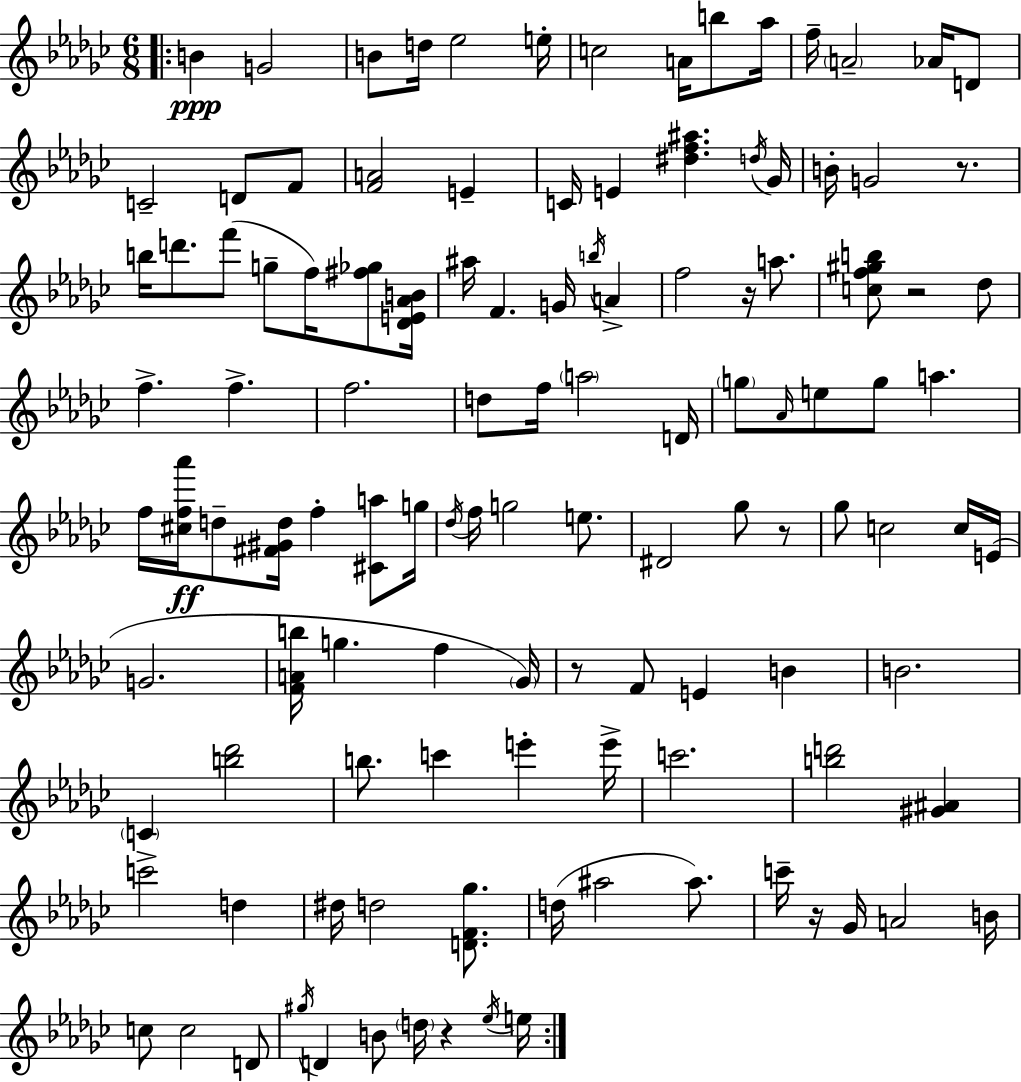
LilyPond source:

{
  \clef treble
  \numericTimeSignature
  \time 6/8
  \key ees \minor
  \repeat volta 2 { \bar ".|:" b'4\ppp g'2 | b'8 d''16 ees''2 e''16-. | c''2 a'16 b''8 aes''16 | f''16-- \parenthesize a'2-- aes'16 d'8 | \break c'2-- d'8 f'8 | <f' a'>2 e'4-- | c'16 e'4 <dis'' f'' ais''>4. \acciaccatura { d''16 } ges'16 | b'16-. g'2 r8. | \break b''16 d'''8. f'''8( g''8-- f''16) <fis'' ges''>8 <des' e' aes' b'>16 | ais''16 f'4. g'16 \acciaccatura { b''16 } a'4-> | f''2 r16 a''8. | <c'' f'' gis'' b''>8 r2 des''8 | \break f''4.-> f''4.-> | f''2. | d''8 f''16 \parenthesize a''2 d'16 | \parenthesize g''8 \grace { aes'16 } e''8 g''8 a''4. | \break f''16 <cis'' f'' aes'''>16\ff d''8-- <fis' gis' d''>16 f''4-. <cis' a''>8 g''16 | \acciaccatura { des''16 } f''16 g''2 e''8. | dis'2 ges''8 r8 | ges''8 c''2 c''16 e'16( | \break g'2. | <f' a' b''>16 g''4. f''4 \parenthesize ges'16) | r8 f'8 e'4 b'4 | b'2. | \break \parenthesize c'4 <b'' des'''>2 | b''8. c'''4 e'''4-. e'''16-> | c'''2. | <b'' d'''>2 <gis' ais'>4 | \break c'''2-> d''4 | dis''16 d''2 <d' f' ges''>8. | d''16( ais''2 ais''8.) | c'''16-- r16 ges'16 a'2 b'16 | \break c''8 c''2 d'8 | \acciaccatura { gis''16 } d'4 b'8 \parenthesize d''16 r4 \acciaccatura { ees''16 } e''16 | }
}